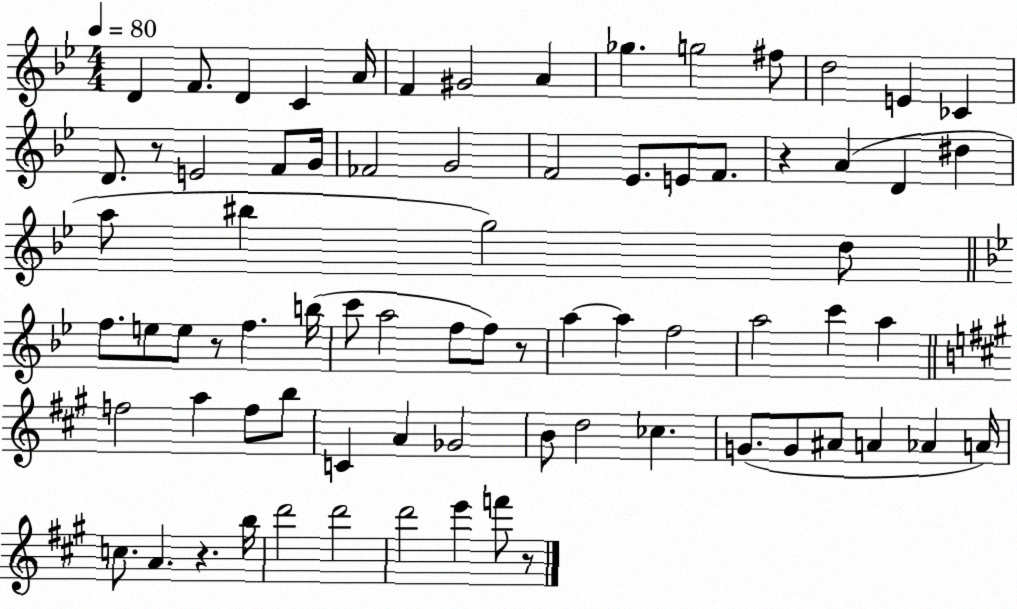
X:1
T:
M:4/4
L:1/8
Q:1/4=80
K:Bb
D2 F3/2 D2 C2 A/2 | F2 ^G4 A2 | _g3 =g4 ^f | d4 =E2 _C2 |
D3/2 z =E4 F G/2 | _F4 G4 | F4 E3/2 =E F3/2 | z2 (A2 D2 ^d2 |
a ^b2 g4) d ||
K:Gm
f3/2 =e =e z f3 (=b/2 | c' a4 f f) z | a2- a2 f4 | a4 c'2 a2 ||
K:A
=f4 a2 =f b | =C2 A2 _G4 | B d4 _c3 | (=G3/2 =G ^A =A2 _A2 =A/2) |
=c3/2 A3 z3 b/2 | d'4 d'4 | d'4 e'2 =f' z |]